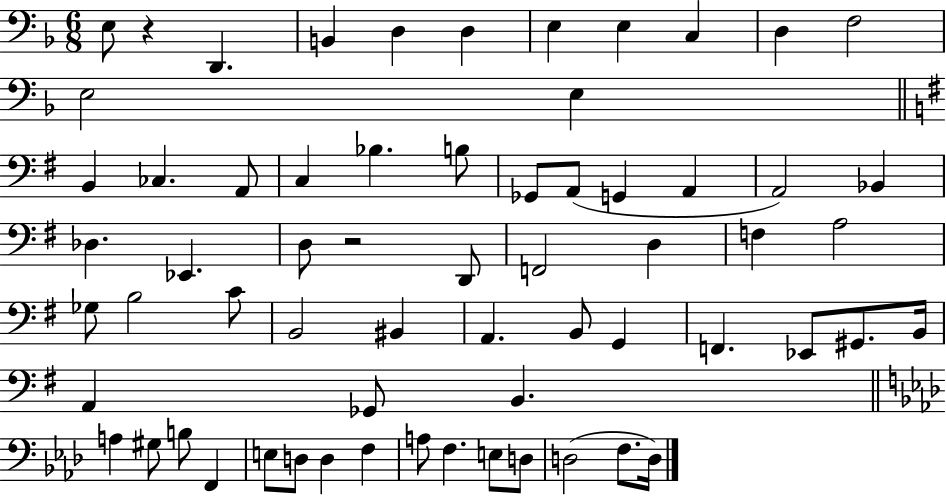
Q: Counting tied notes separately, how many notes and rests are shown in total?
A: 64